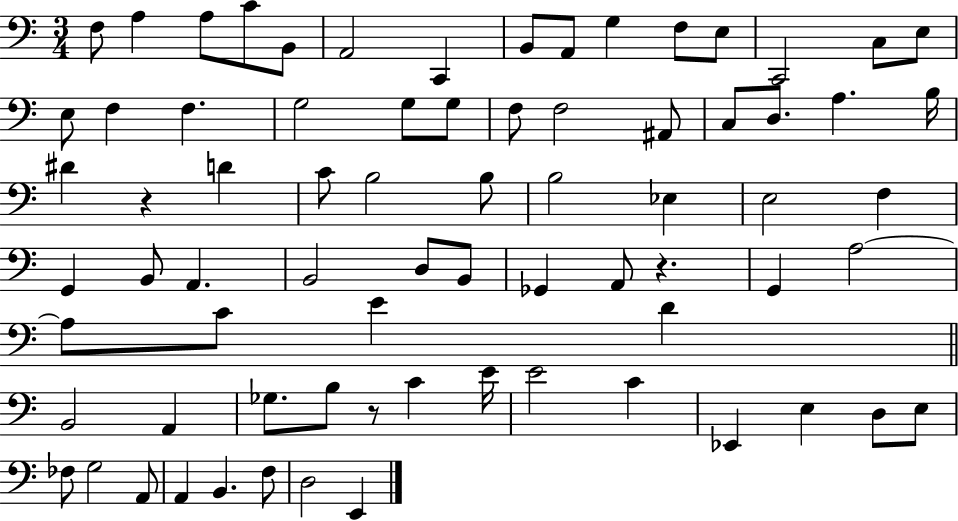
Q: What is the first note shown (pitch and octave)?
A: F3